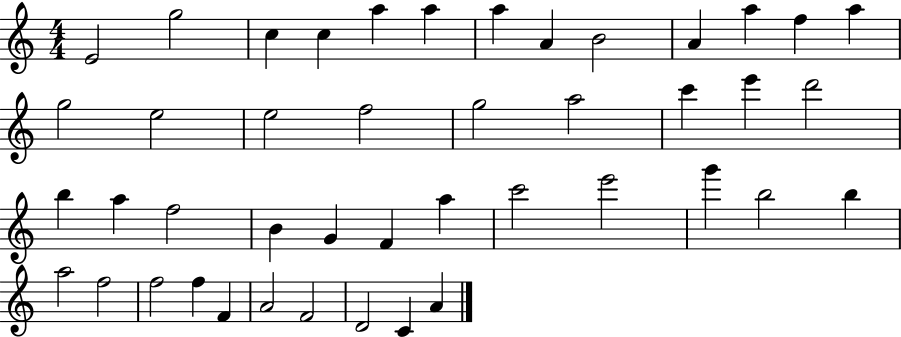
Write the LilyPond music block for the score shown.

{
  \clef treble
  \numericTimeSignature
  \time 4/4
  \key c \major
  e'2 g''2 | c''4 c''4 a''4 a''4 | a''4 a'4 b'2 | a'4 a''4 f''4 a''4 | \break g''2 e''2 | e''2 f''2 | g''2 a''2 | c'''4 e'''4 d'''2 | \break b''4 a''4 f''2 | b'4 g'4 f'4 a''4 | c'''2 e'''2 | g'''4 b''2 b''4 | \break a''2 f''2 | f''2 f''4 f'4 | a'2 f'2 | d'2 c'4 a'4 | \break \bar "|."
}